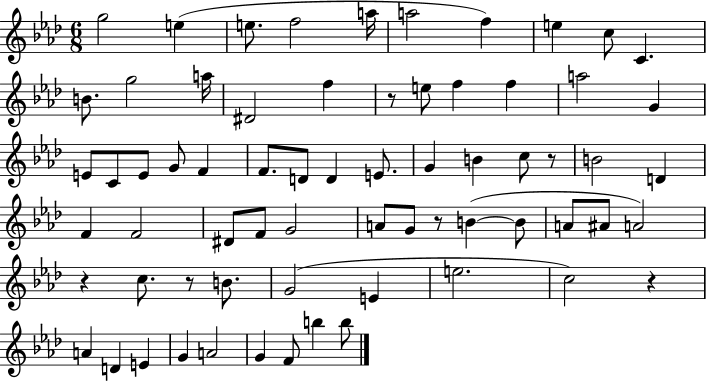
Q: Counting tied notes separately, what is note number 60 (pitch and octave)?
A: B5